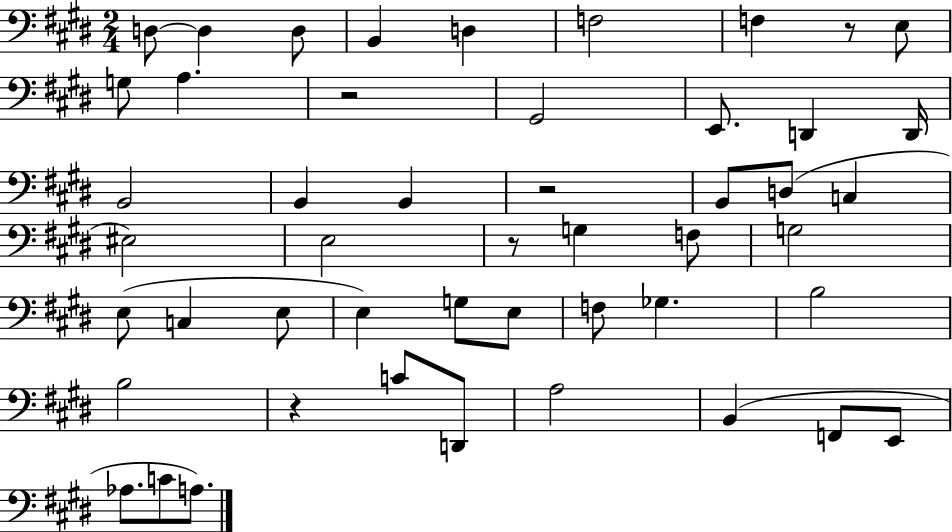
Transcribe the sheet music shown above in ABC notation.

X:1
T:
M:2/4
L:1/8
K:E clef=bass
=D,- =D,2 =D, | B,,2 =D,2 | =F,4 | =F,2 z E, |
=G, A,3 | z4 | G,,4 | E,,3/2 =D,,2 =D,,/2 |
B,,4 | B,,2 B,,2 | z4 | B,, (=D, =C,2 |
^E,4) | E,4 | z =G,2 =F, | =G,4 |
(E, =C,2 E, | E,2) =G, E, | =F, _G,3 | B,4 |
B,4 | z2 =C =D,, | A,4 | (B,,2 =F,, E,, |
_A,3/2 =C =A,3/2) |]